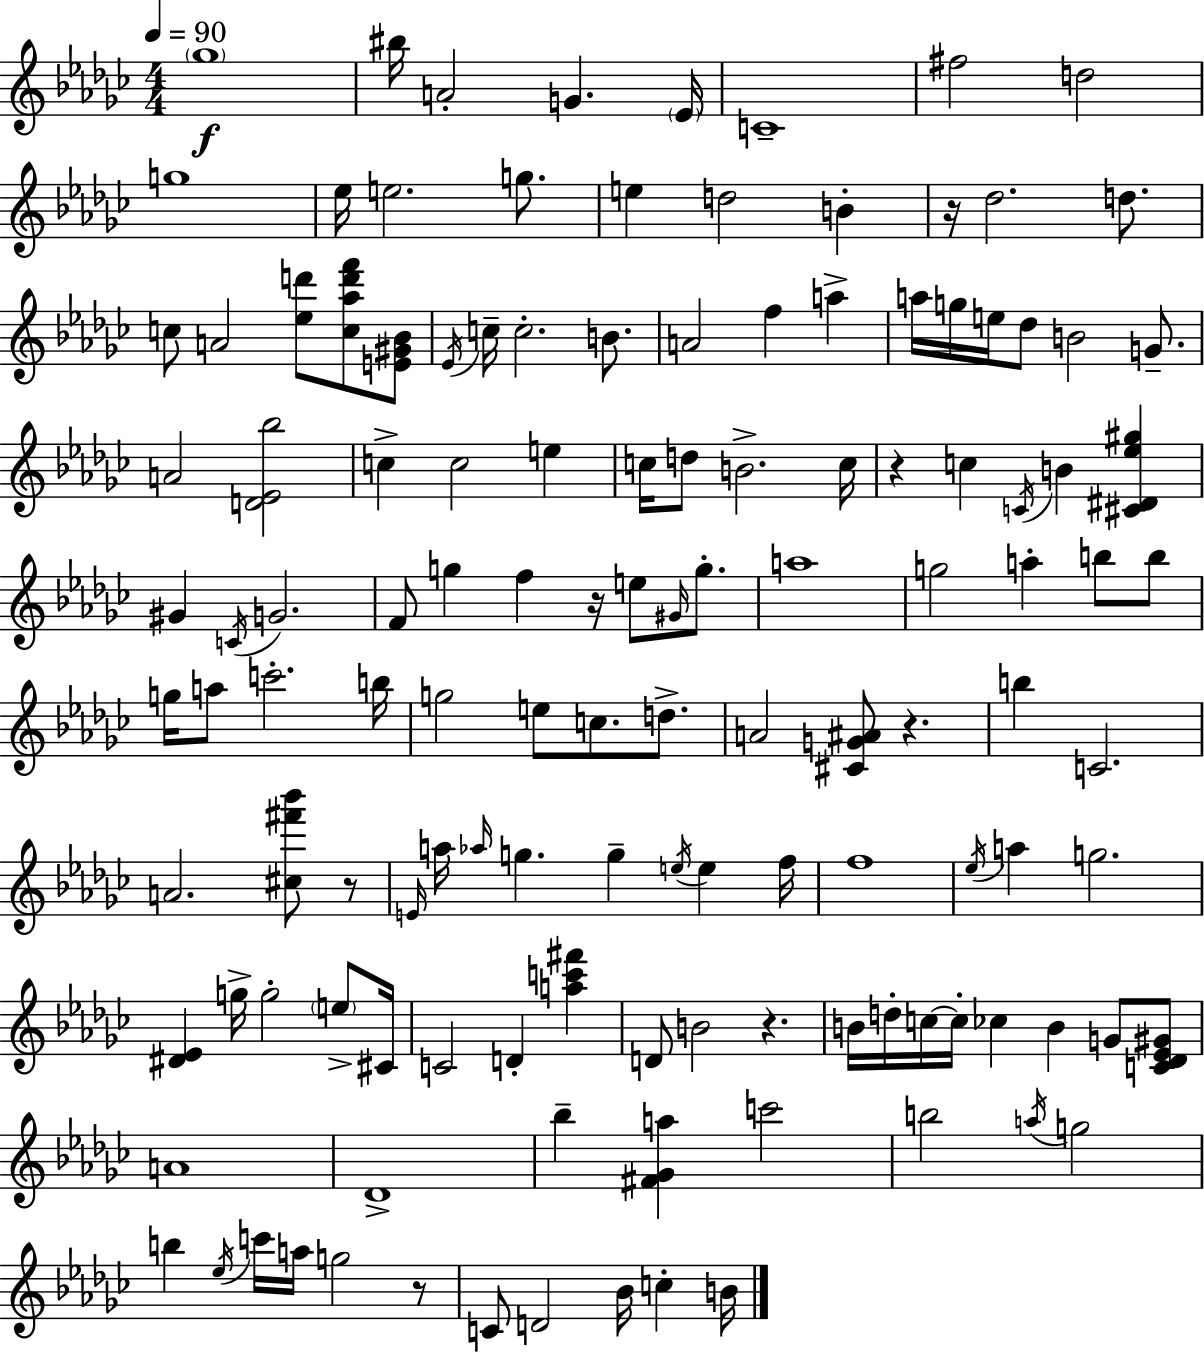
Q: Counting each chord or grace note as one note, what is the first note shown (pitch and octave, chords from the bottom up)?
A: Gb5